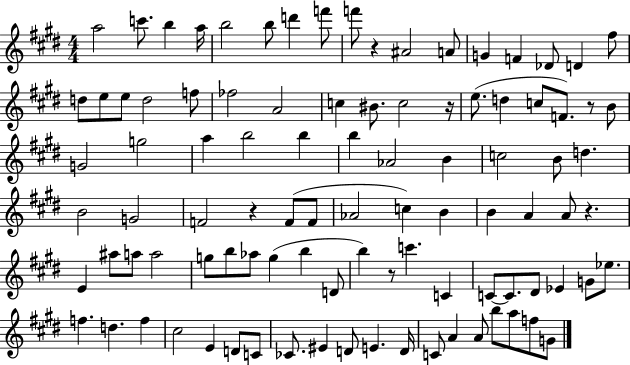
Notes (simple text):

A5/h C6/e. B5/q A5/s B5/h B5/e D6/q F6/e F6/e R/q A#4/h A4/e G4/q F4/q Db4/e D4/q F#5/e D5/e E5/e E5/e D5/h F5/e Fb5/h A4/h C5/q B#4/e. C5/h R/s E5/e. D5/q C5/e F4/e. R/e B4/e G4/h G5/h A5/q B5/h B5/q B5/q Ab4/h B4/q C5/h B4/e D5/q. B4/h G4/h F4/h R/q F4/e F4/e Ab4/h C5/q B4/q B4/q A4/q A4/e R/q. E4/q A#5/e A5/e A5/h G5/e B5/e Ab5/e G5/q B5/q D4/e B5/q R/e C6/q. C4/q C4/e C4/e. D#4/e Eb4/q G4/e Eb5/e. F5/q. D5/q. F5/q C#5/h E4/q D4/e C4/e Cb4/e. E#4/q D4/e E4/q. D4/s C4/e A4/q A4/e B5/e A5/e F5/e G4/e